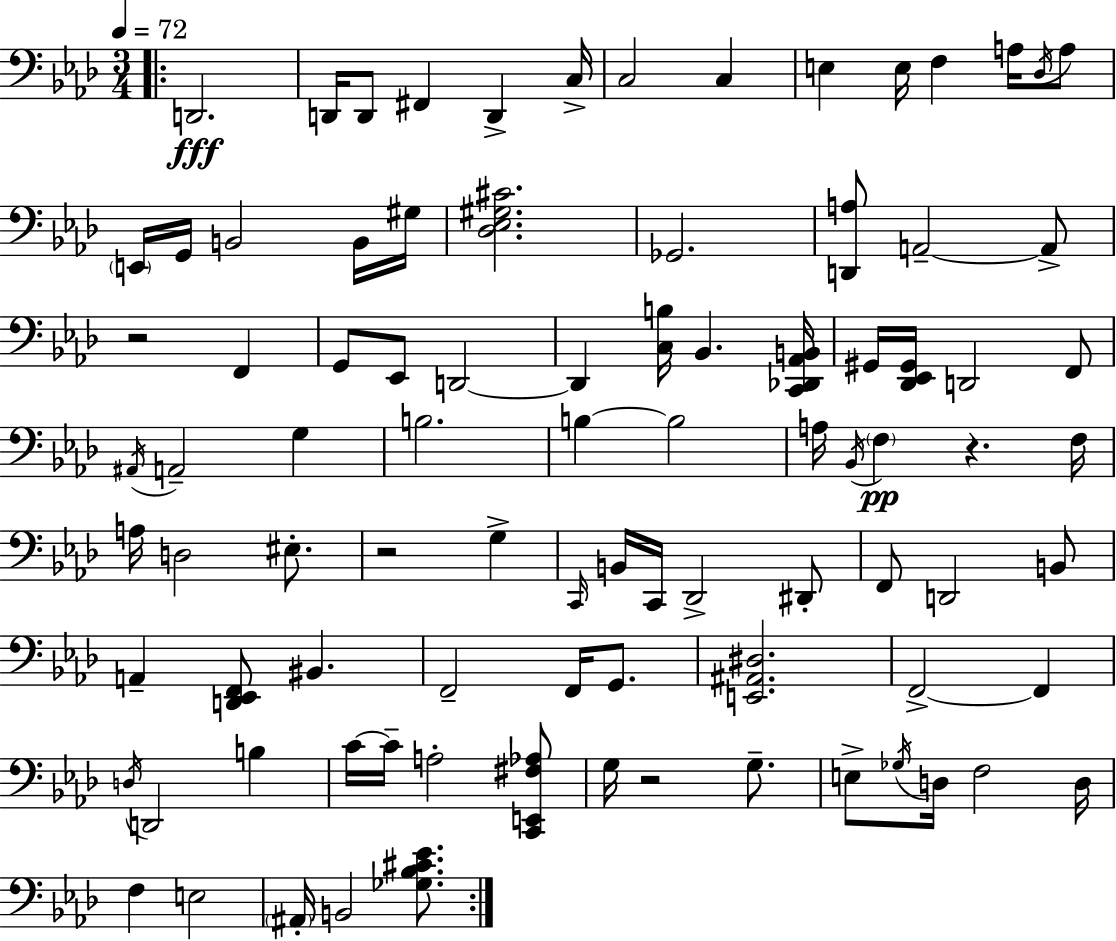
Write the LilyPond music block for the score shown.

{
  \clef bass
  \numericTimeSignature
  \time 3/4
  \key f \minor
  \tempo 4 = 72
  \repeat volta 2 { \bar ".|:" d,2.\fff | d,16 d,8 fis,4 d,4-> c16-> | c2 c4 | e4 e16 f4 a16 \acciaccatura { des16 } a8 | \break \parenthesize e,16 g,16 b,2 b,16 gis16 | <des ees gis cis'>2. | ges,2. | <d, a>8 a,2--~ a,8-> | \break r2 f,4 | g,8 ees,8 d,2~ | d,4 <c b>16 bes,4. <c, des, aes, b,>16 | gis,16 <des, ees, gis,>16 d,2 f,8 | \break \acciaccatura { ais,16 } a,2-- g4 | b2. | b4~ b2 | a16 \acciaccatura { bes,16 } \parenthesize f4\pp r4. f16 | \break a16 d2 eis8.-. | r2 g4-> | \grace { c,16 } b,16 c,16 des,2-> dis,8-. | f,8 d,2 b,8 | \break a,4-- <d, ees, f,>8 bis,4. | f,2-- f,16 g,8. | <e, ais, dis>2. | f,2->~ f,4 | \break \acciaccatura { d16 } d,2 b4 | c'16~ c'16-- a2-. <c, e, fis aes>8 | g16 r2 g8.-- | e8-> \acciaccatura { ges16 } d16 f2 d16 | \break f4 e2 | \parenthesize ais,16-. b,2 <ges bes cis' ees'>8. | }
}